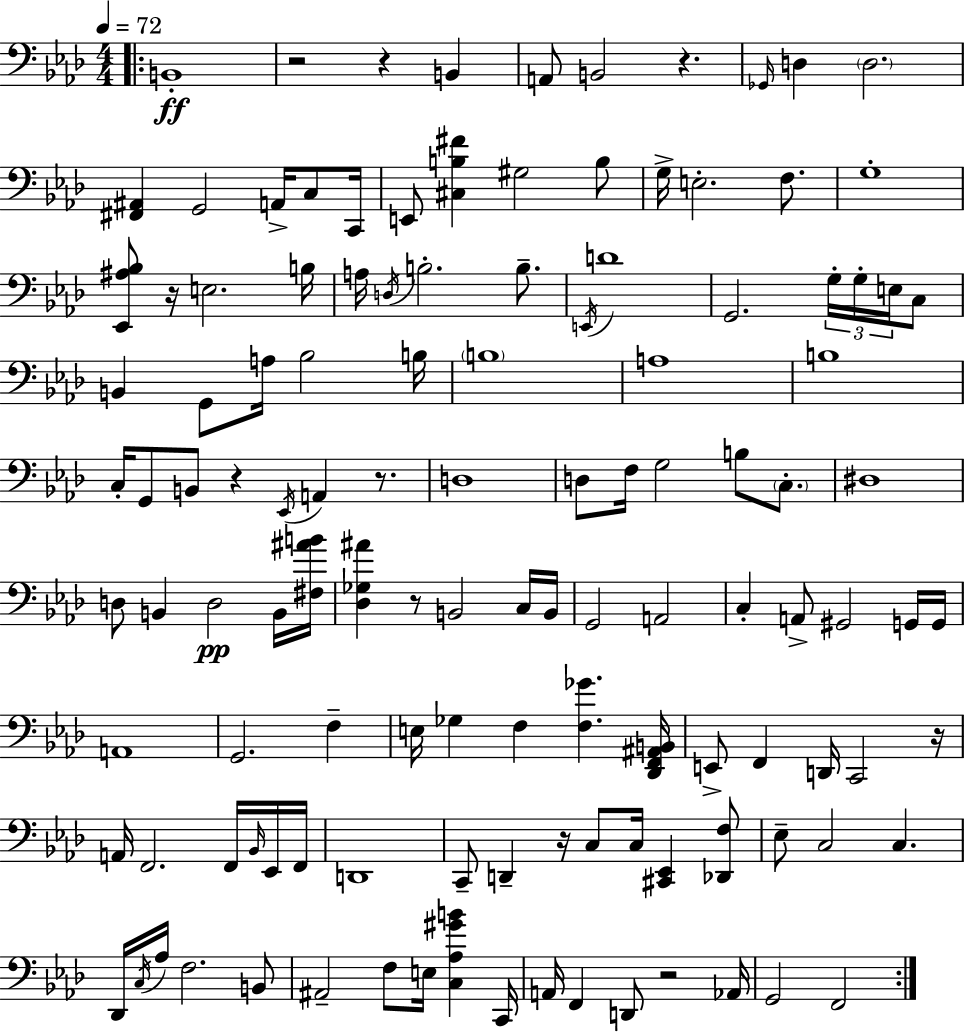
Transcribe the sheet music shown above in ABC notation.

X:1
T:
M:4/4
L:1/8
Q:1/4=72
K:Ab clef=bass
|: !ff!.=B,,8 | z4 z2 =B,,2 | =A,, =B,,4 z3 | {_G,,/2} =D,2 =D,6 |
[^F,,^A,,]2 G,,4 !accent!=A,,/2 C, C,,/2 | =E,, [^C,=B,^F]2 ^G,4 =B, | !accent!G,/2 .=E,6 F,3/2 | .G,8 |
[E,,^A,B,] z/2 =E,6 =B,/2 | =A,/2 {/=D,/2} .=B,6 !tenuto!=B,3/2 | {/=E,,/2} =D8 | G,,6 (3.G,/2 .G,/2 =E,/2 C, |
=B,,2 G,, =A,/2 _B,4 =B,/2 | =B,8 | =A,8 | =B,8 |
.C,/2 G,, =B,, z2 {/E,,/2} =A,,2 z3/2 | =D,8 | =D, F,/2 G,4 =B, .C,3/2 | ^D,8 |
=D, =B,,2 !pp!=D,4 =B,,/2 [^F,^A=B]/2 | [D,_G,^A]2 z =B,,4 C,/2 =B,,/2 | G,,4 =A,,4 | .C,2 !accent!=A,, ^G,,4 =G,,/2 =G,,/2 |
=A,,8 | G,,6 !tenuto!F,2 | =E,/2 _G,2 F,2 [F,_G]3 [D,,F,,^A,,=B,,]/2 | !accent!=E,, F,,2 =D,,/2 C,,4 z/2 |
=A,,/2 F,,6 F,,/2 {B,,/2} E,,/2 F,,/2 | =D,,8 | !tenuto!C,, !tenuto!=D,,2 z/2 C, C,/2 [^C,,E,,]2 [_D,,F,] | !tenuto!E, C,4 C,3 |
D,,/2 {/C,/2} A,/2 F,6 =B,, | !tenuto!^A,,4 F, =E,/2 [C,_A,^G=B]2 C,,/2 | =A,,/2 F,,2 =D,, z4 _A,,/2 | G,,4 F,,4 :|